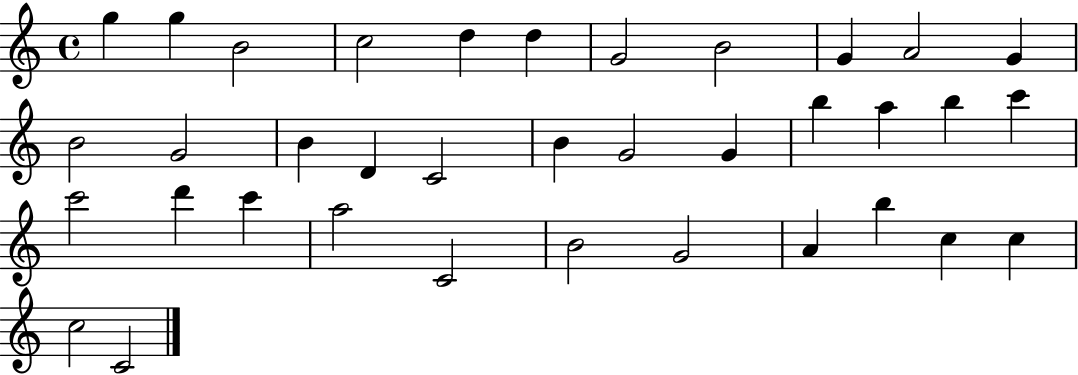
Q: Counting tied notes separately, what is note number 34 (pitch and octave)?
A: C5